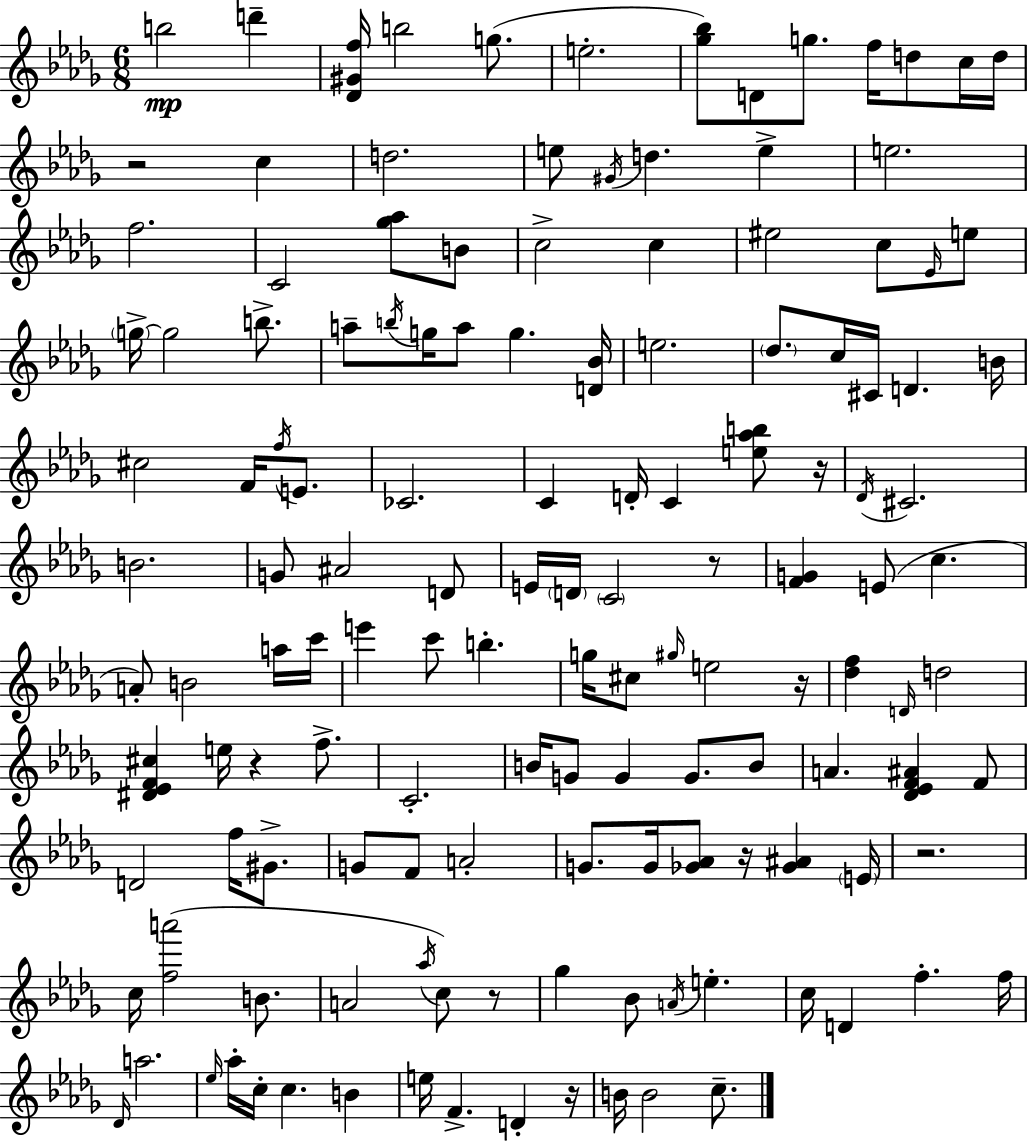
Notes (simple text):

B5/h D6/q [Db4,G#4,F5]/s B5/h G5/e. E5/h. [Gb5,Bb5]/e D4/e G5/e. F5/s D5/e C5/s D5/s R/h C5/q D5/h. E5/e {G#4/s} D5/q. E5/q E5/h. F5/h. C4/h [Gb5,Ab5]/e B4/e C5/h C5/q E#5/h C5/e {Eb4/s} E5/e G5/s G5/h B5/e. A5/e {B5/s} G5/s A5/e G5/q. [D4,Bb4]/s E5/h. Db5/e. C5/s C#4/s D4/q. B4/s C#5/h F4/s {F5/s} E4/e. Cb4/h. C4/q D4/s C4/q [E5,Ab5,B5]/e R/s {Db4/s} C#4/h. B4/h. G4/e A#4/h D4/e E4/s D4/s C4/h R/e [F4,G4]/q E4/e C5/q. A4/e B4/h A5/s C6/s E6/q C6/e B5/q. G5/s C#5/e {G#5/s} E5/h R/s [Db5,F5]/q {D4/s} D5/h [D#4,Eb4,F4,C#5]/q E5/s R/q F5/e. C4/h. B4/s G4/e G4/q G4/e. B4/e A4/q. [Db4,Eb4,F4,A#4]/q F4/e D4/h F5/s G#4/e. G4/e F4/e A4/h G4/e. G4/s [Gb4,Ab4]/e R/s [Gb4,A#4]/q E4/s R/h. C5/s [F5,A6]/h B4/e. A4/h {Ab5/s} C5/e R/e Gb5/q Bb4/e {A4/s} E5/q. C5/s D4/q F5/q. F5/s {Db4/s} A5/h. {Eb5/s} Ab5/s C5/s C5/q. B4/q E5/s F4/q. D4/q R/s B4/s B4/h C5/e.